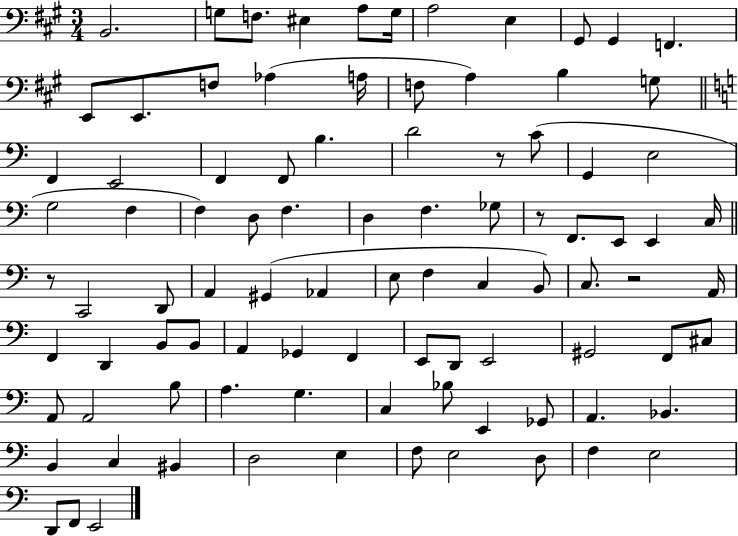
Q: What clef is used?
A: bass